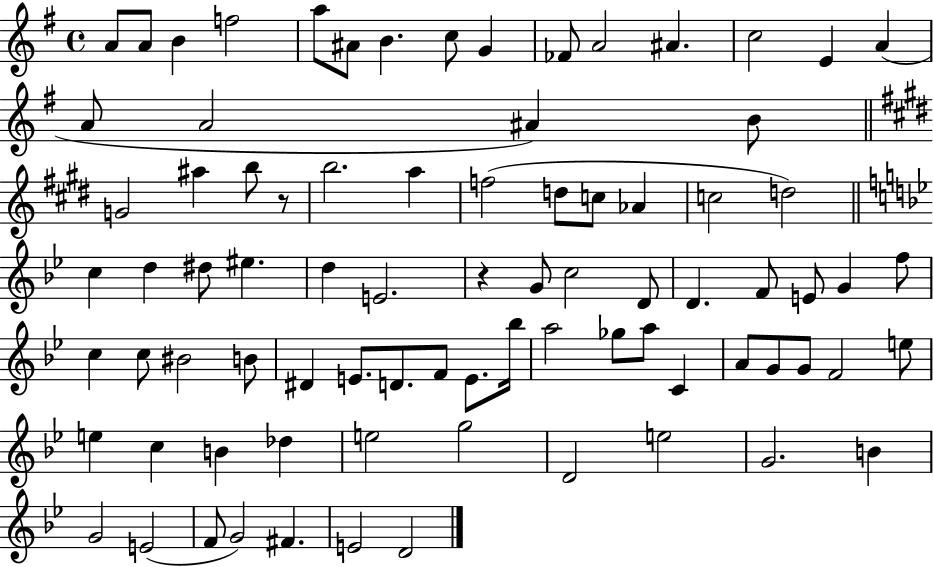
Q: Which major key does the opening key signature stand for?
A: G major